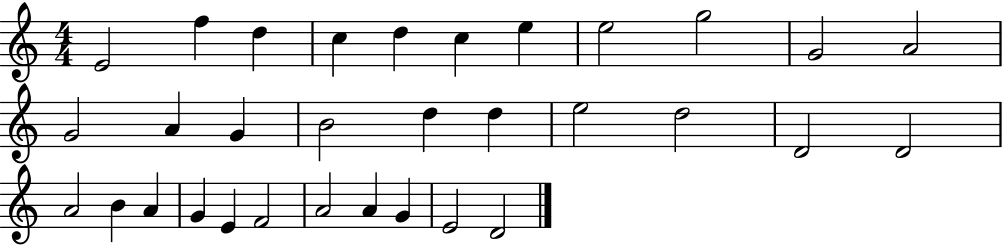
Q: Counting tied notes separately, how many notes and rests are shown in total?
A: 32